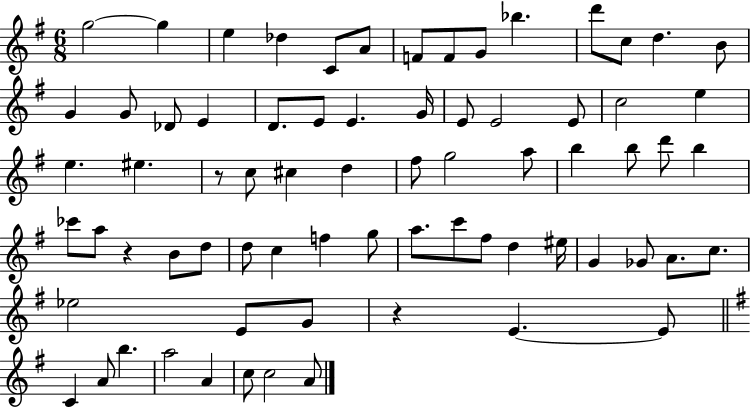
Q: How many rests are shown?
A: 3